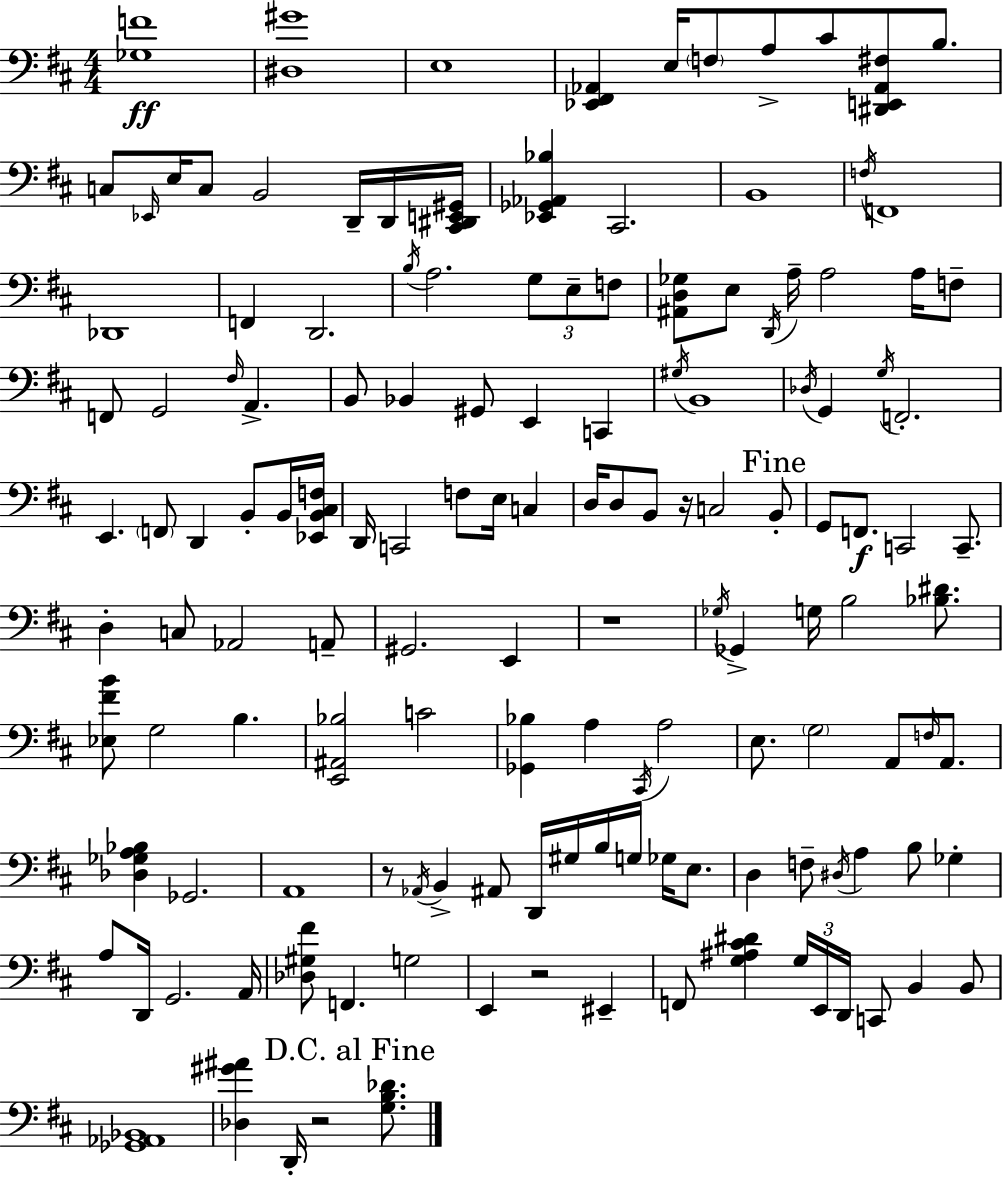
[Gb3,F4]/w [D#3,G#4]/w E3/w [Eb2,F#2,Ab2]/q E3/s F3/e A3/e C#4/e [D#2,E2,Ab2,F#3]/e B3/e. C3/e {Eb2/s} E3/s C3/e B2/h D2/s D2/s [C#2,D#2,E2,G#2]/s [Eb2,Gb2,Ab2,Bb3]/q C#2/h. B2/w {F3/s} F2/w Db2/w F2/q D2/h. {B3/s} A3/h. 3(G3/e E3/e F3/e) [A#2,D3,Gb3]/e E3/e {D2/s} A3/s A3/h A3/s F3/e F2/e G2/h {F#3/s} A2/q. B2/e Bb2/q G#2/e E2/q C2/q {G#3/s} B2/w {Db3/s} G2/q {G3/s} F2/h. E2/q. F2/e D2/q B2/e B2/s [Eb2,B2,C#3,F3]/s D2/s C2/h F3/e E3/s C3/q D3/s D3/e B2/e R/s C3/h B2/e G2/e F2/e. C2/h C2/e. D3/q C3/e Ab2/h A2/e G#2/h. E2/q R/w {Gb3/s} Gb2/q G3/s B3/h [Bb3,D#4]/e. [Eb3,F#4,B4]/e G3/h B3/q. [E2,A#2,Bb3]/h C4/h [Gb2,Bb3]/q A3/q {C#2/s} A3/h E3/e. G3/h A2/e {F3/s} A2/e. [Db3,Gb3,A3,Bb3]/q Gb2/h. A2/w R/e {Ab2/s} B2/q A#2/e D2/s G#3/s B3/s G3/s Gb3/s E3/e. D3/q F3/e {D#3/s} A3/q B3/e Gb3/q A3/e D2/s G2/h. A2/s [Db3,G#3,F#4]/e F2/q. G3/h E2/q R/h E#2/q F2/e [G3,A#3,C#4,D#4]/q 3(G3/s E2/s D2/s) C2/e B2/q B2/e [Gb2,Ab2,Bb2]/w [Db3,G#4,A#4]/q D2/s R/h [G3,B3,Db4]/e.